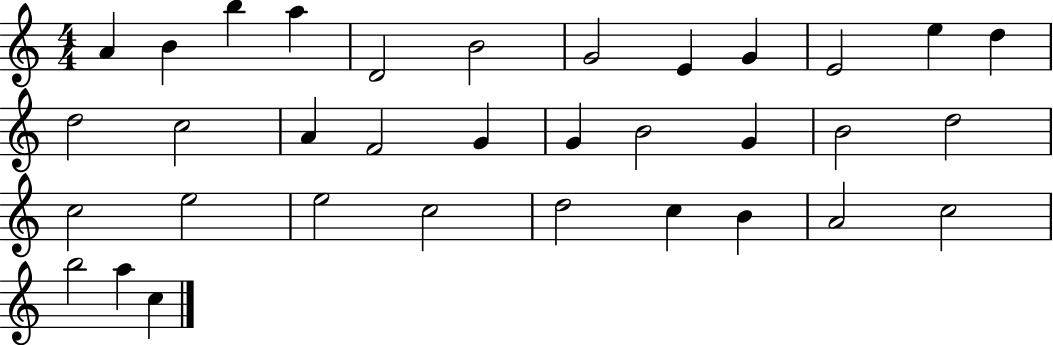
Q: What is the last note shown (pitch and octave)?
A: C5